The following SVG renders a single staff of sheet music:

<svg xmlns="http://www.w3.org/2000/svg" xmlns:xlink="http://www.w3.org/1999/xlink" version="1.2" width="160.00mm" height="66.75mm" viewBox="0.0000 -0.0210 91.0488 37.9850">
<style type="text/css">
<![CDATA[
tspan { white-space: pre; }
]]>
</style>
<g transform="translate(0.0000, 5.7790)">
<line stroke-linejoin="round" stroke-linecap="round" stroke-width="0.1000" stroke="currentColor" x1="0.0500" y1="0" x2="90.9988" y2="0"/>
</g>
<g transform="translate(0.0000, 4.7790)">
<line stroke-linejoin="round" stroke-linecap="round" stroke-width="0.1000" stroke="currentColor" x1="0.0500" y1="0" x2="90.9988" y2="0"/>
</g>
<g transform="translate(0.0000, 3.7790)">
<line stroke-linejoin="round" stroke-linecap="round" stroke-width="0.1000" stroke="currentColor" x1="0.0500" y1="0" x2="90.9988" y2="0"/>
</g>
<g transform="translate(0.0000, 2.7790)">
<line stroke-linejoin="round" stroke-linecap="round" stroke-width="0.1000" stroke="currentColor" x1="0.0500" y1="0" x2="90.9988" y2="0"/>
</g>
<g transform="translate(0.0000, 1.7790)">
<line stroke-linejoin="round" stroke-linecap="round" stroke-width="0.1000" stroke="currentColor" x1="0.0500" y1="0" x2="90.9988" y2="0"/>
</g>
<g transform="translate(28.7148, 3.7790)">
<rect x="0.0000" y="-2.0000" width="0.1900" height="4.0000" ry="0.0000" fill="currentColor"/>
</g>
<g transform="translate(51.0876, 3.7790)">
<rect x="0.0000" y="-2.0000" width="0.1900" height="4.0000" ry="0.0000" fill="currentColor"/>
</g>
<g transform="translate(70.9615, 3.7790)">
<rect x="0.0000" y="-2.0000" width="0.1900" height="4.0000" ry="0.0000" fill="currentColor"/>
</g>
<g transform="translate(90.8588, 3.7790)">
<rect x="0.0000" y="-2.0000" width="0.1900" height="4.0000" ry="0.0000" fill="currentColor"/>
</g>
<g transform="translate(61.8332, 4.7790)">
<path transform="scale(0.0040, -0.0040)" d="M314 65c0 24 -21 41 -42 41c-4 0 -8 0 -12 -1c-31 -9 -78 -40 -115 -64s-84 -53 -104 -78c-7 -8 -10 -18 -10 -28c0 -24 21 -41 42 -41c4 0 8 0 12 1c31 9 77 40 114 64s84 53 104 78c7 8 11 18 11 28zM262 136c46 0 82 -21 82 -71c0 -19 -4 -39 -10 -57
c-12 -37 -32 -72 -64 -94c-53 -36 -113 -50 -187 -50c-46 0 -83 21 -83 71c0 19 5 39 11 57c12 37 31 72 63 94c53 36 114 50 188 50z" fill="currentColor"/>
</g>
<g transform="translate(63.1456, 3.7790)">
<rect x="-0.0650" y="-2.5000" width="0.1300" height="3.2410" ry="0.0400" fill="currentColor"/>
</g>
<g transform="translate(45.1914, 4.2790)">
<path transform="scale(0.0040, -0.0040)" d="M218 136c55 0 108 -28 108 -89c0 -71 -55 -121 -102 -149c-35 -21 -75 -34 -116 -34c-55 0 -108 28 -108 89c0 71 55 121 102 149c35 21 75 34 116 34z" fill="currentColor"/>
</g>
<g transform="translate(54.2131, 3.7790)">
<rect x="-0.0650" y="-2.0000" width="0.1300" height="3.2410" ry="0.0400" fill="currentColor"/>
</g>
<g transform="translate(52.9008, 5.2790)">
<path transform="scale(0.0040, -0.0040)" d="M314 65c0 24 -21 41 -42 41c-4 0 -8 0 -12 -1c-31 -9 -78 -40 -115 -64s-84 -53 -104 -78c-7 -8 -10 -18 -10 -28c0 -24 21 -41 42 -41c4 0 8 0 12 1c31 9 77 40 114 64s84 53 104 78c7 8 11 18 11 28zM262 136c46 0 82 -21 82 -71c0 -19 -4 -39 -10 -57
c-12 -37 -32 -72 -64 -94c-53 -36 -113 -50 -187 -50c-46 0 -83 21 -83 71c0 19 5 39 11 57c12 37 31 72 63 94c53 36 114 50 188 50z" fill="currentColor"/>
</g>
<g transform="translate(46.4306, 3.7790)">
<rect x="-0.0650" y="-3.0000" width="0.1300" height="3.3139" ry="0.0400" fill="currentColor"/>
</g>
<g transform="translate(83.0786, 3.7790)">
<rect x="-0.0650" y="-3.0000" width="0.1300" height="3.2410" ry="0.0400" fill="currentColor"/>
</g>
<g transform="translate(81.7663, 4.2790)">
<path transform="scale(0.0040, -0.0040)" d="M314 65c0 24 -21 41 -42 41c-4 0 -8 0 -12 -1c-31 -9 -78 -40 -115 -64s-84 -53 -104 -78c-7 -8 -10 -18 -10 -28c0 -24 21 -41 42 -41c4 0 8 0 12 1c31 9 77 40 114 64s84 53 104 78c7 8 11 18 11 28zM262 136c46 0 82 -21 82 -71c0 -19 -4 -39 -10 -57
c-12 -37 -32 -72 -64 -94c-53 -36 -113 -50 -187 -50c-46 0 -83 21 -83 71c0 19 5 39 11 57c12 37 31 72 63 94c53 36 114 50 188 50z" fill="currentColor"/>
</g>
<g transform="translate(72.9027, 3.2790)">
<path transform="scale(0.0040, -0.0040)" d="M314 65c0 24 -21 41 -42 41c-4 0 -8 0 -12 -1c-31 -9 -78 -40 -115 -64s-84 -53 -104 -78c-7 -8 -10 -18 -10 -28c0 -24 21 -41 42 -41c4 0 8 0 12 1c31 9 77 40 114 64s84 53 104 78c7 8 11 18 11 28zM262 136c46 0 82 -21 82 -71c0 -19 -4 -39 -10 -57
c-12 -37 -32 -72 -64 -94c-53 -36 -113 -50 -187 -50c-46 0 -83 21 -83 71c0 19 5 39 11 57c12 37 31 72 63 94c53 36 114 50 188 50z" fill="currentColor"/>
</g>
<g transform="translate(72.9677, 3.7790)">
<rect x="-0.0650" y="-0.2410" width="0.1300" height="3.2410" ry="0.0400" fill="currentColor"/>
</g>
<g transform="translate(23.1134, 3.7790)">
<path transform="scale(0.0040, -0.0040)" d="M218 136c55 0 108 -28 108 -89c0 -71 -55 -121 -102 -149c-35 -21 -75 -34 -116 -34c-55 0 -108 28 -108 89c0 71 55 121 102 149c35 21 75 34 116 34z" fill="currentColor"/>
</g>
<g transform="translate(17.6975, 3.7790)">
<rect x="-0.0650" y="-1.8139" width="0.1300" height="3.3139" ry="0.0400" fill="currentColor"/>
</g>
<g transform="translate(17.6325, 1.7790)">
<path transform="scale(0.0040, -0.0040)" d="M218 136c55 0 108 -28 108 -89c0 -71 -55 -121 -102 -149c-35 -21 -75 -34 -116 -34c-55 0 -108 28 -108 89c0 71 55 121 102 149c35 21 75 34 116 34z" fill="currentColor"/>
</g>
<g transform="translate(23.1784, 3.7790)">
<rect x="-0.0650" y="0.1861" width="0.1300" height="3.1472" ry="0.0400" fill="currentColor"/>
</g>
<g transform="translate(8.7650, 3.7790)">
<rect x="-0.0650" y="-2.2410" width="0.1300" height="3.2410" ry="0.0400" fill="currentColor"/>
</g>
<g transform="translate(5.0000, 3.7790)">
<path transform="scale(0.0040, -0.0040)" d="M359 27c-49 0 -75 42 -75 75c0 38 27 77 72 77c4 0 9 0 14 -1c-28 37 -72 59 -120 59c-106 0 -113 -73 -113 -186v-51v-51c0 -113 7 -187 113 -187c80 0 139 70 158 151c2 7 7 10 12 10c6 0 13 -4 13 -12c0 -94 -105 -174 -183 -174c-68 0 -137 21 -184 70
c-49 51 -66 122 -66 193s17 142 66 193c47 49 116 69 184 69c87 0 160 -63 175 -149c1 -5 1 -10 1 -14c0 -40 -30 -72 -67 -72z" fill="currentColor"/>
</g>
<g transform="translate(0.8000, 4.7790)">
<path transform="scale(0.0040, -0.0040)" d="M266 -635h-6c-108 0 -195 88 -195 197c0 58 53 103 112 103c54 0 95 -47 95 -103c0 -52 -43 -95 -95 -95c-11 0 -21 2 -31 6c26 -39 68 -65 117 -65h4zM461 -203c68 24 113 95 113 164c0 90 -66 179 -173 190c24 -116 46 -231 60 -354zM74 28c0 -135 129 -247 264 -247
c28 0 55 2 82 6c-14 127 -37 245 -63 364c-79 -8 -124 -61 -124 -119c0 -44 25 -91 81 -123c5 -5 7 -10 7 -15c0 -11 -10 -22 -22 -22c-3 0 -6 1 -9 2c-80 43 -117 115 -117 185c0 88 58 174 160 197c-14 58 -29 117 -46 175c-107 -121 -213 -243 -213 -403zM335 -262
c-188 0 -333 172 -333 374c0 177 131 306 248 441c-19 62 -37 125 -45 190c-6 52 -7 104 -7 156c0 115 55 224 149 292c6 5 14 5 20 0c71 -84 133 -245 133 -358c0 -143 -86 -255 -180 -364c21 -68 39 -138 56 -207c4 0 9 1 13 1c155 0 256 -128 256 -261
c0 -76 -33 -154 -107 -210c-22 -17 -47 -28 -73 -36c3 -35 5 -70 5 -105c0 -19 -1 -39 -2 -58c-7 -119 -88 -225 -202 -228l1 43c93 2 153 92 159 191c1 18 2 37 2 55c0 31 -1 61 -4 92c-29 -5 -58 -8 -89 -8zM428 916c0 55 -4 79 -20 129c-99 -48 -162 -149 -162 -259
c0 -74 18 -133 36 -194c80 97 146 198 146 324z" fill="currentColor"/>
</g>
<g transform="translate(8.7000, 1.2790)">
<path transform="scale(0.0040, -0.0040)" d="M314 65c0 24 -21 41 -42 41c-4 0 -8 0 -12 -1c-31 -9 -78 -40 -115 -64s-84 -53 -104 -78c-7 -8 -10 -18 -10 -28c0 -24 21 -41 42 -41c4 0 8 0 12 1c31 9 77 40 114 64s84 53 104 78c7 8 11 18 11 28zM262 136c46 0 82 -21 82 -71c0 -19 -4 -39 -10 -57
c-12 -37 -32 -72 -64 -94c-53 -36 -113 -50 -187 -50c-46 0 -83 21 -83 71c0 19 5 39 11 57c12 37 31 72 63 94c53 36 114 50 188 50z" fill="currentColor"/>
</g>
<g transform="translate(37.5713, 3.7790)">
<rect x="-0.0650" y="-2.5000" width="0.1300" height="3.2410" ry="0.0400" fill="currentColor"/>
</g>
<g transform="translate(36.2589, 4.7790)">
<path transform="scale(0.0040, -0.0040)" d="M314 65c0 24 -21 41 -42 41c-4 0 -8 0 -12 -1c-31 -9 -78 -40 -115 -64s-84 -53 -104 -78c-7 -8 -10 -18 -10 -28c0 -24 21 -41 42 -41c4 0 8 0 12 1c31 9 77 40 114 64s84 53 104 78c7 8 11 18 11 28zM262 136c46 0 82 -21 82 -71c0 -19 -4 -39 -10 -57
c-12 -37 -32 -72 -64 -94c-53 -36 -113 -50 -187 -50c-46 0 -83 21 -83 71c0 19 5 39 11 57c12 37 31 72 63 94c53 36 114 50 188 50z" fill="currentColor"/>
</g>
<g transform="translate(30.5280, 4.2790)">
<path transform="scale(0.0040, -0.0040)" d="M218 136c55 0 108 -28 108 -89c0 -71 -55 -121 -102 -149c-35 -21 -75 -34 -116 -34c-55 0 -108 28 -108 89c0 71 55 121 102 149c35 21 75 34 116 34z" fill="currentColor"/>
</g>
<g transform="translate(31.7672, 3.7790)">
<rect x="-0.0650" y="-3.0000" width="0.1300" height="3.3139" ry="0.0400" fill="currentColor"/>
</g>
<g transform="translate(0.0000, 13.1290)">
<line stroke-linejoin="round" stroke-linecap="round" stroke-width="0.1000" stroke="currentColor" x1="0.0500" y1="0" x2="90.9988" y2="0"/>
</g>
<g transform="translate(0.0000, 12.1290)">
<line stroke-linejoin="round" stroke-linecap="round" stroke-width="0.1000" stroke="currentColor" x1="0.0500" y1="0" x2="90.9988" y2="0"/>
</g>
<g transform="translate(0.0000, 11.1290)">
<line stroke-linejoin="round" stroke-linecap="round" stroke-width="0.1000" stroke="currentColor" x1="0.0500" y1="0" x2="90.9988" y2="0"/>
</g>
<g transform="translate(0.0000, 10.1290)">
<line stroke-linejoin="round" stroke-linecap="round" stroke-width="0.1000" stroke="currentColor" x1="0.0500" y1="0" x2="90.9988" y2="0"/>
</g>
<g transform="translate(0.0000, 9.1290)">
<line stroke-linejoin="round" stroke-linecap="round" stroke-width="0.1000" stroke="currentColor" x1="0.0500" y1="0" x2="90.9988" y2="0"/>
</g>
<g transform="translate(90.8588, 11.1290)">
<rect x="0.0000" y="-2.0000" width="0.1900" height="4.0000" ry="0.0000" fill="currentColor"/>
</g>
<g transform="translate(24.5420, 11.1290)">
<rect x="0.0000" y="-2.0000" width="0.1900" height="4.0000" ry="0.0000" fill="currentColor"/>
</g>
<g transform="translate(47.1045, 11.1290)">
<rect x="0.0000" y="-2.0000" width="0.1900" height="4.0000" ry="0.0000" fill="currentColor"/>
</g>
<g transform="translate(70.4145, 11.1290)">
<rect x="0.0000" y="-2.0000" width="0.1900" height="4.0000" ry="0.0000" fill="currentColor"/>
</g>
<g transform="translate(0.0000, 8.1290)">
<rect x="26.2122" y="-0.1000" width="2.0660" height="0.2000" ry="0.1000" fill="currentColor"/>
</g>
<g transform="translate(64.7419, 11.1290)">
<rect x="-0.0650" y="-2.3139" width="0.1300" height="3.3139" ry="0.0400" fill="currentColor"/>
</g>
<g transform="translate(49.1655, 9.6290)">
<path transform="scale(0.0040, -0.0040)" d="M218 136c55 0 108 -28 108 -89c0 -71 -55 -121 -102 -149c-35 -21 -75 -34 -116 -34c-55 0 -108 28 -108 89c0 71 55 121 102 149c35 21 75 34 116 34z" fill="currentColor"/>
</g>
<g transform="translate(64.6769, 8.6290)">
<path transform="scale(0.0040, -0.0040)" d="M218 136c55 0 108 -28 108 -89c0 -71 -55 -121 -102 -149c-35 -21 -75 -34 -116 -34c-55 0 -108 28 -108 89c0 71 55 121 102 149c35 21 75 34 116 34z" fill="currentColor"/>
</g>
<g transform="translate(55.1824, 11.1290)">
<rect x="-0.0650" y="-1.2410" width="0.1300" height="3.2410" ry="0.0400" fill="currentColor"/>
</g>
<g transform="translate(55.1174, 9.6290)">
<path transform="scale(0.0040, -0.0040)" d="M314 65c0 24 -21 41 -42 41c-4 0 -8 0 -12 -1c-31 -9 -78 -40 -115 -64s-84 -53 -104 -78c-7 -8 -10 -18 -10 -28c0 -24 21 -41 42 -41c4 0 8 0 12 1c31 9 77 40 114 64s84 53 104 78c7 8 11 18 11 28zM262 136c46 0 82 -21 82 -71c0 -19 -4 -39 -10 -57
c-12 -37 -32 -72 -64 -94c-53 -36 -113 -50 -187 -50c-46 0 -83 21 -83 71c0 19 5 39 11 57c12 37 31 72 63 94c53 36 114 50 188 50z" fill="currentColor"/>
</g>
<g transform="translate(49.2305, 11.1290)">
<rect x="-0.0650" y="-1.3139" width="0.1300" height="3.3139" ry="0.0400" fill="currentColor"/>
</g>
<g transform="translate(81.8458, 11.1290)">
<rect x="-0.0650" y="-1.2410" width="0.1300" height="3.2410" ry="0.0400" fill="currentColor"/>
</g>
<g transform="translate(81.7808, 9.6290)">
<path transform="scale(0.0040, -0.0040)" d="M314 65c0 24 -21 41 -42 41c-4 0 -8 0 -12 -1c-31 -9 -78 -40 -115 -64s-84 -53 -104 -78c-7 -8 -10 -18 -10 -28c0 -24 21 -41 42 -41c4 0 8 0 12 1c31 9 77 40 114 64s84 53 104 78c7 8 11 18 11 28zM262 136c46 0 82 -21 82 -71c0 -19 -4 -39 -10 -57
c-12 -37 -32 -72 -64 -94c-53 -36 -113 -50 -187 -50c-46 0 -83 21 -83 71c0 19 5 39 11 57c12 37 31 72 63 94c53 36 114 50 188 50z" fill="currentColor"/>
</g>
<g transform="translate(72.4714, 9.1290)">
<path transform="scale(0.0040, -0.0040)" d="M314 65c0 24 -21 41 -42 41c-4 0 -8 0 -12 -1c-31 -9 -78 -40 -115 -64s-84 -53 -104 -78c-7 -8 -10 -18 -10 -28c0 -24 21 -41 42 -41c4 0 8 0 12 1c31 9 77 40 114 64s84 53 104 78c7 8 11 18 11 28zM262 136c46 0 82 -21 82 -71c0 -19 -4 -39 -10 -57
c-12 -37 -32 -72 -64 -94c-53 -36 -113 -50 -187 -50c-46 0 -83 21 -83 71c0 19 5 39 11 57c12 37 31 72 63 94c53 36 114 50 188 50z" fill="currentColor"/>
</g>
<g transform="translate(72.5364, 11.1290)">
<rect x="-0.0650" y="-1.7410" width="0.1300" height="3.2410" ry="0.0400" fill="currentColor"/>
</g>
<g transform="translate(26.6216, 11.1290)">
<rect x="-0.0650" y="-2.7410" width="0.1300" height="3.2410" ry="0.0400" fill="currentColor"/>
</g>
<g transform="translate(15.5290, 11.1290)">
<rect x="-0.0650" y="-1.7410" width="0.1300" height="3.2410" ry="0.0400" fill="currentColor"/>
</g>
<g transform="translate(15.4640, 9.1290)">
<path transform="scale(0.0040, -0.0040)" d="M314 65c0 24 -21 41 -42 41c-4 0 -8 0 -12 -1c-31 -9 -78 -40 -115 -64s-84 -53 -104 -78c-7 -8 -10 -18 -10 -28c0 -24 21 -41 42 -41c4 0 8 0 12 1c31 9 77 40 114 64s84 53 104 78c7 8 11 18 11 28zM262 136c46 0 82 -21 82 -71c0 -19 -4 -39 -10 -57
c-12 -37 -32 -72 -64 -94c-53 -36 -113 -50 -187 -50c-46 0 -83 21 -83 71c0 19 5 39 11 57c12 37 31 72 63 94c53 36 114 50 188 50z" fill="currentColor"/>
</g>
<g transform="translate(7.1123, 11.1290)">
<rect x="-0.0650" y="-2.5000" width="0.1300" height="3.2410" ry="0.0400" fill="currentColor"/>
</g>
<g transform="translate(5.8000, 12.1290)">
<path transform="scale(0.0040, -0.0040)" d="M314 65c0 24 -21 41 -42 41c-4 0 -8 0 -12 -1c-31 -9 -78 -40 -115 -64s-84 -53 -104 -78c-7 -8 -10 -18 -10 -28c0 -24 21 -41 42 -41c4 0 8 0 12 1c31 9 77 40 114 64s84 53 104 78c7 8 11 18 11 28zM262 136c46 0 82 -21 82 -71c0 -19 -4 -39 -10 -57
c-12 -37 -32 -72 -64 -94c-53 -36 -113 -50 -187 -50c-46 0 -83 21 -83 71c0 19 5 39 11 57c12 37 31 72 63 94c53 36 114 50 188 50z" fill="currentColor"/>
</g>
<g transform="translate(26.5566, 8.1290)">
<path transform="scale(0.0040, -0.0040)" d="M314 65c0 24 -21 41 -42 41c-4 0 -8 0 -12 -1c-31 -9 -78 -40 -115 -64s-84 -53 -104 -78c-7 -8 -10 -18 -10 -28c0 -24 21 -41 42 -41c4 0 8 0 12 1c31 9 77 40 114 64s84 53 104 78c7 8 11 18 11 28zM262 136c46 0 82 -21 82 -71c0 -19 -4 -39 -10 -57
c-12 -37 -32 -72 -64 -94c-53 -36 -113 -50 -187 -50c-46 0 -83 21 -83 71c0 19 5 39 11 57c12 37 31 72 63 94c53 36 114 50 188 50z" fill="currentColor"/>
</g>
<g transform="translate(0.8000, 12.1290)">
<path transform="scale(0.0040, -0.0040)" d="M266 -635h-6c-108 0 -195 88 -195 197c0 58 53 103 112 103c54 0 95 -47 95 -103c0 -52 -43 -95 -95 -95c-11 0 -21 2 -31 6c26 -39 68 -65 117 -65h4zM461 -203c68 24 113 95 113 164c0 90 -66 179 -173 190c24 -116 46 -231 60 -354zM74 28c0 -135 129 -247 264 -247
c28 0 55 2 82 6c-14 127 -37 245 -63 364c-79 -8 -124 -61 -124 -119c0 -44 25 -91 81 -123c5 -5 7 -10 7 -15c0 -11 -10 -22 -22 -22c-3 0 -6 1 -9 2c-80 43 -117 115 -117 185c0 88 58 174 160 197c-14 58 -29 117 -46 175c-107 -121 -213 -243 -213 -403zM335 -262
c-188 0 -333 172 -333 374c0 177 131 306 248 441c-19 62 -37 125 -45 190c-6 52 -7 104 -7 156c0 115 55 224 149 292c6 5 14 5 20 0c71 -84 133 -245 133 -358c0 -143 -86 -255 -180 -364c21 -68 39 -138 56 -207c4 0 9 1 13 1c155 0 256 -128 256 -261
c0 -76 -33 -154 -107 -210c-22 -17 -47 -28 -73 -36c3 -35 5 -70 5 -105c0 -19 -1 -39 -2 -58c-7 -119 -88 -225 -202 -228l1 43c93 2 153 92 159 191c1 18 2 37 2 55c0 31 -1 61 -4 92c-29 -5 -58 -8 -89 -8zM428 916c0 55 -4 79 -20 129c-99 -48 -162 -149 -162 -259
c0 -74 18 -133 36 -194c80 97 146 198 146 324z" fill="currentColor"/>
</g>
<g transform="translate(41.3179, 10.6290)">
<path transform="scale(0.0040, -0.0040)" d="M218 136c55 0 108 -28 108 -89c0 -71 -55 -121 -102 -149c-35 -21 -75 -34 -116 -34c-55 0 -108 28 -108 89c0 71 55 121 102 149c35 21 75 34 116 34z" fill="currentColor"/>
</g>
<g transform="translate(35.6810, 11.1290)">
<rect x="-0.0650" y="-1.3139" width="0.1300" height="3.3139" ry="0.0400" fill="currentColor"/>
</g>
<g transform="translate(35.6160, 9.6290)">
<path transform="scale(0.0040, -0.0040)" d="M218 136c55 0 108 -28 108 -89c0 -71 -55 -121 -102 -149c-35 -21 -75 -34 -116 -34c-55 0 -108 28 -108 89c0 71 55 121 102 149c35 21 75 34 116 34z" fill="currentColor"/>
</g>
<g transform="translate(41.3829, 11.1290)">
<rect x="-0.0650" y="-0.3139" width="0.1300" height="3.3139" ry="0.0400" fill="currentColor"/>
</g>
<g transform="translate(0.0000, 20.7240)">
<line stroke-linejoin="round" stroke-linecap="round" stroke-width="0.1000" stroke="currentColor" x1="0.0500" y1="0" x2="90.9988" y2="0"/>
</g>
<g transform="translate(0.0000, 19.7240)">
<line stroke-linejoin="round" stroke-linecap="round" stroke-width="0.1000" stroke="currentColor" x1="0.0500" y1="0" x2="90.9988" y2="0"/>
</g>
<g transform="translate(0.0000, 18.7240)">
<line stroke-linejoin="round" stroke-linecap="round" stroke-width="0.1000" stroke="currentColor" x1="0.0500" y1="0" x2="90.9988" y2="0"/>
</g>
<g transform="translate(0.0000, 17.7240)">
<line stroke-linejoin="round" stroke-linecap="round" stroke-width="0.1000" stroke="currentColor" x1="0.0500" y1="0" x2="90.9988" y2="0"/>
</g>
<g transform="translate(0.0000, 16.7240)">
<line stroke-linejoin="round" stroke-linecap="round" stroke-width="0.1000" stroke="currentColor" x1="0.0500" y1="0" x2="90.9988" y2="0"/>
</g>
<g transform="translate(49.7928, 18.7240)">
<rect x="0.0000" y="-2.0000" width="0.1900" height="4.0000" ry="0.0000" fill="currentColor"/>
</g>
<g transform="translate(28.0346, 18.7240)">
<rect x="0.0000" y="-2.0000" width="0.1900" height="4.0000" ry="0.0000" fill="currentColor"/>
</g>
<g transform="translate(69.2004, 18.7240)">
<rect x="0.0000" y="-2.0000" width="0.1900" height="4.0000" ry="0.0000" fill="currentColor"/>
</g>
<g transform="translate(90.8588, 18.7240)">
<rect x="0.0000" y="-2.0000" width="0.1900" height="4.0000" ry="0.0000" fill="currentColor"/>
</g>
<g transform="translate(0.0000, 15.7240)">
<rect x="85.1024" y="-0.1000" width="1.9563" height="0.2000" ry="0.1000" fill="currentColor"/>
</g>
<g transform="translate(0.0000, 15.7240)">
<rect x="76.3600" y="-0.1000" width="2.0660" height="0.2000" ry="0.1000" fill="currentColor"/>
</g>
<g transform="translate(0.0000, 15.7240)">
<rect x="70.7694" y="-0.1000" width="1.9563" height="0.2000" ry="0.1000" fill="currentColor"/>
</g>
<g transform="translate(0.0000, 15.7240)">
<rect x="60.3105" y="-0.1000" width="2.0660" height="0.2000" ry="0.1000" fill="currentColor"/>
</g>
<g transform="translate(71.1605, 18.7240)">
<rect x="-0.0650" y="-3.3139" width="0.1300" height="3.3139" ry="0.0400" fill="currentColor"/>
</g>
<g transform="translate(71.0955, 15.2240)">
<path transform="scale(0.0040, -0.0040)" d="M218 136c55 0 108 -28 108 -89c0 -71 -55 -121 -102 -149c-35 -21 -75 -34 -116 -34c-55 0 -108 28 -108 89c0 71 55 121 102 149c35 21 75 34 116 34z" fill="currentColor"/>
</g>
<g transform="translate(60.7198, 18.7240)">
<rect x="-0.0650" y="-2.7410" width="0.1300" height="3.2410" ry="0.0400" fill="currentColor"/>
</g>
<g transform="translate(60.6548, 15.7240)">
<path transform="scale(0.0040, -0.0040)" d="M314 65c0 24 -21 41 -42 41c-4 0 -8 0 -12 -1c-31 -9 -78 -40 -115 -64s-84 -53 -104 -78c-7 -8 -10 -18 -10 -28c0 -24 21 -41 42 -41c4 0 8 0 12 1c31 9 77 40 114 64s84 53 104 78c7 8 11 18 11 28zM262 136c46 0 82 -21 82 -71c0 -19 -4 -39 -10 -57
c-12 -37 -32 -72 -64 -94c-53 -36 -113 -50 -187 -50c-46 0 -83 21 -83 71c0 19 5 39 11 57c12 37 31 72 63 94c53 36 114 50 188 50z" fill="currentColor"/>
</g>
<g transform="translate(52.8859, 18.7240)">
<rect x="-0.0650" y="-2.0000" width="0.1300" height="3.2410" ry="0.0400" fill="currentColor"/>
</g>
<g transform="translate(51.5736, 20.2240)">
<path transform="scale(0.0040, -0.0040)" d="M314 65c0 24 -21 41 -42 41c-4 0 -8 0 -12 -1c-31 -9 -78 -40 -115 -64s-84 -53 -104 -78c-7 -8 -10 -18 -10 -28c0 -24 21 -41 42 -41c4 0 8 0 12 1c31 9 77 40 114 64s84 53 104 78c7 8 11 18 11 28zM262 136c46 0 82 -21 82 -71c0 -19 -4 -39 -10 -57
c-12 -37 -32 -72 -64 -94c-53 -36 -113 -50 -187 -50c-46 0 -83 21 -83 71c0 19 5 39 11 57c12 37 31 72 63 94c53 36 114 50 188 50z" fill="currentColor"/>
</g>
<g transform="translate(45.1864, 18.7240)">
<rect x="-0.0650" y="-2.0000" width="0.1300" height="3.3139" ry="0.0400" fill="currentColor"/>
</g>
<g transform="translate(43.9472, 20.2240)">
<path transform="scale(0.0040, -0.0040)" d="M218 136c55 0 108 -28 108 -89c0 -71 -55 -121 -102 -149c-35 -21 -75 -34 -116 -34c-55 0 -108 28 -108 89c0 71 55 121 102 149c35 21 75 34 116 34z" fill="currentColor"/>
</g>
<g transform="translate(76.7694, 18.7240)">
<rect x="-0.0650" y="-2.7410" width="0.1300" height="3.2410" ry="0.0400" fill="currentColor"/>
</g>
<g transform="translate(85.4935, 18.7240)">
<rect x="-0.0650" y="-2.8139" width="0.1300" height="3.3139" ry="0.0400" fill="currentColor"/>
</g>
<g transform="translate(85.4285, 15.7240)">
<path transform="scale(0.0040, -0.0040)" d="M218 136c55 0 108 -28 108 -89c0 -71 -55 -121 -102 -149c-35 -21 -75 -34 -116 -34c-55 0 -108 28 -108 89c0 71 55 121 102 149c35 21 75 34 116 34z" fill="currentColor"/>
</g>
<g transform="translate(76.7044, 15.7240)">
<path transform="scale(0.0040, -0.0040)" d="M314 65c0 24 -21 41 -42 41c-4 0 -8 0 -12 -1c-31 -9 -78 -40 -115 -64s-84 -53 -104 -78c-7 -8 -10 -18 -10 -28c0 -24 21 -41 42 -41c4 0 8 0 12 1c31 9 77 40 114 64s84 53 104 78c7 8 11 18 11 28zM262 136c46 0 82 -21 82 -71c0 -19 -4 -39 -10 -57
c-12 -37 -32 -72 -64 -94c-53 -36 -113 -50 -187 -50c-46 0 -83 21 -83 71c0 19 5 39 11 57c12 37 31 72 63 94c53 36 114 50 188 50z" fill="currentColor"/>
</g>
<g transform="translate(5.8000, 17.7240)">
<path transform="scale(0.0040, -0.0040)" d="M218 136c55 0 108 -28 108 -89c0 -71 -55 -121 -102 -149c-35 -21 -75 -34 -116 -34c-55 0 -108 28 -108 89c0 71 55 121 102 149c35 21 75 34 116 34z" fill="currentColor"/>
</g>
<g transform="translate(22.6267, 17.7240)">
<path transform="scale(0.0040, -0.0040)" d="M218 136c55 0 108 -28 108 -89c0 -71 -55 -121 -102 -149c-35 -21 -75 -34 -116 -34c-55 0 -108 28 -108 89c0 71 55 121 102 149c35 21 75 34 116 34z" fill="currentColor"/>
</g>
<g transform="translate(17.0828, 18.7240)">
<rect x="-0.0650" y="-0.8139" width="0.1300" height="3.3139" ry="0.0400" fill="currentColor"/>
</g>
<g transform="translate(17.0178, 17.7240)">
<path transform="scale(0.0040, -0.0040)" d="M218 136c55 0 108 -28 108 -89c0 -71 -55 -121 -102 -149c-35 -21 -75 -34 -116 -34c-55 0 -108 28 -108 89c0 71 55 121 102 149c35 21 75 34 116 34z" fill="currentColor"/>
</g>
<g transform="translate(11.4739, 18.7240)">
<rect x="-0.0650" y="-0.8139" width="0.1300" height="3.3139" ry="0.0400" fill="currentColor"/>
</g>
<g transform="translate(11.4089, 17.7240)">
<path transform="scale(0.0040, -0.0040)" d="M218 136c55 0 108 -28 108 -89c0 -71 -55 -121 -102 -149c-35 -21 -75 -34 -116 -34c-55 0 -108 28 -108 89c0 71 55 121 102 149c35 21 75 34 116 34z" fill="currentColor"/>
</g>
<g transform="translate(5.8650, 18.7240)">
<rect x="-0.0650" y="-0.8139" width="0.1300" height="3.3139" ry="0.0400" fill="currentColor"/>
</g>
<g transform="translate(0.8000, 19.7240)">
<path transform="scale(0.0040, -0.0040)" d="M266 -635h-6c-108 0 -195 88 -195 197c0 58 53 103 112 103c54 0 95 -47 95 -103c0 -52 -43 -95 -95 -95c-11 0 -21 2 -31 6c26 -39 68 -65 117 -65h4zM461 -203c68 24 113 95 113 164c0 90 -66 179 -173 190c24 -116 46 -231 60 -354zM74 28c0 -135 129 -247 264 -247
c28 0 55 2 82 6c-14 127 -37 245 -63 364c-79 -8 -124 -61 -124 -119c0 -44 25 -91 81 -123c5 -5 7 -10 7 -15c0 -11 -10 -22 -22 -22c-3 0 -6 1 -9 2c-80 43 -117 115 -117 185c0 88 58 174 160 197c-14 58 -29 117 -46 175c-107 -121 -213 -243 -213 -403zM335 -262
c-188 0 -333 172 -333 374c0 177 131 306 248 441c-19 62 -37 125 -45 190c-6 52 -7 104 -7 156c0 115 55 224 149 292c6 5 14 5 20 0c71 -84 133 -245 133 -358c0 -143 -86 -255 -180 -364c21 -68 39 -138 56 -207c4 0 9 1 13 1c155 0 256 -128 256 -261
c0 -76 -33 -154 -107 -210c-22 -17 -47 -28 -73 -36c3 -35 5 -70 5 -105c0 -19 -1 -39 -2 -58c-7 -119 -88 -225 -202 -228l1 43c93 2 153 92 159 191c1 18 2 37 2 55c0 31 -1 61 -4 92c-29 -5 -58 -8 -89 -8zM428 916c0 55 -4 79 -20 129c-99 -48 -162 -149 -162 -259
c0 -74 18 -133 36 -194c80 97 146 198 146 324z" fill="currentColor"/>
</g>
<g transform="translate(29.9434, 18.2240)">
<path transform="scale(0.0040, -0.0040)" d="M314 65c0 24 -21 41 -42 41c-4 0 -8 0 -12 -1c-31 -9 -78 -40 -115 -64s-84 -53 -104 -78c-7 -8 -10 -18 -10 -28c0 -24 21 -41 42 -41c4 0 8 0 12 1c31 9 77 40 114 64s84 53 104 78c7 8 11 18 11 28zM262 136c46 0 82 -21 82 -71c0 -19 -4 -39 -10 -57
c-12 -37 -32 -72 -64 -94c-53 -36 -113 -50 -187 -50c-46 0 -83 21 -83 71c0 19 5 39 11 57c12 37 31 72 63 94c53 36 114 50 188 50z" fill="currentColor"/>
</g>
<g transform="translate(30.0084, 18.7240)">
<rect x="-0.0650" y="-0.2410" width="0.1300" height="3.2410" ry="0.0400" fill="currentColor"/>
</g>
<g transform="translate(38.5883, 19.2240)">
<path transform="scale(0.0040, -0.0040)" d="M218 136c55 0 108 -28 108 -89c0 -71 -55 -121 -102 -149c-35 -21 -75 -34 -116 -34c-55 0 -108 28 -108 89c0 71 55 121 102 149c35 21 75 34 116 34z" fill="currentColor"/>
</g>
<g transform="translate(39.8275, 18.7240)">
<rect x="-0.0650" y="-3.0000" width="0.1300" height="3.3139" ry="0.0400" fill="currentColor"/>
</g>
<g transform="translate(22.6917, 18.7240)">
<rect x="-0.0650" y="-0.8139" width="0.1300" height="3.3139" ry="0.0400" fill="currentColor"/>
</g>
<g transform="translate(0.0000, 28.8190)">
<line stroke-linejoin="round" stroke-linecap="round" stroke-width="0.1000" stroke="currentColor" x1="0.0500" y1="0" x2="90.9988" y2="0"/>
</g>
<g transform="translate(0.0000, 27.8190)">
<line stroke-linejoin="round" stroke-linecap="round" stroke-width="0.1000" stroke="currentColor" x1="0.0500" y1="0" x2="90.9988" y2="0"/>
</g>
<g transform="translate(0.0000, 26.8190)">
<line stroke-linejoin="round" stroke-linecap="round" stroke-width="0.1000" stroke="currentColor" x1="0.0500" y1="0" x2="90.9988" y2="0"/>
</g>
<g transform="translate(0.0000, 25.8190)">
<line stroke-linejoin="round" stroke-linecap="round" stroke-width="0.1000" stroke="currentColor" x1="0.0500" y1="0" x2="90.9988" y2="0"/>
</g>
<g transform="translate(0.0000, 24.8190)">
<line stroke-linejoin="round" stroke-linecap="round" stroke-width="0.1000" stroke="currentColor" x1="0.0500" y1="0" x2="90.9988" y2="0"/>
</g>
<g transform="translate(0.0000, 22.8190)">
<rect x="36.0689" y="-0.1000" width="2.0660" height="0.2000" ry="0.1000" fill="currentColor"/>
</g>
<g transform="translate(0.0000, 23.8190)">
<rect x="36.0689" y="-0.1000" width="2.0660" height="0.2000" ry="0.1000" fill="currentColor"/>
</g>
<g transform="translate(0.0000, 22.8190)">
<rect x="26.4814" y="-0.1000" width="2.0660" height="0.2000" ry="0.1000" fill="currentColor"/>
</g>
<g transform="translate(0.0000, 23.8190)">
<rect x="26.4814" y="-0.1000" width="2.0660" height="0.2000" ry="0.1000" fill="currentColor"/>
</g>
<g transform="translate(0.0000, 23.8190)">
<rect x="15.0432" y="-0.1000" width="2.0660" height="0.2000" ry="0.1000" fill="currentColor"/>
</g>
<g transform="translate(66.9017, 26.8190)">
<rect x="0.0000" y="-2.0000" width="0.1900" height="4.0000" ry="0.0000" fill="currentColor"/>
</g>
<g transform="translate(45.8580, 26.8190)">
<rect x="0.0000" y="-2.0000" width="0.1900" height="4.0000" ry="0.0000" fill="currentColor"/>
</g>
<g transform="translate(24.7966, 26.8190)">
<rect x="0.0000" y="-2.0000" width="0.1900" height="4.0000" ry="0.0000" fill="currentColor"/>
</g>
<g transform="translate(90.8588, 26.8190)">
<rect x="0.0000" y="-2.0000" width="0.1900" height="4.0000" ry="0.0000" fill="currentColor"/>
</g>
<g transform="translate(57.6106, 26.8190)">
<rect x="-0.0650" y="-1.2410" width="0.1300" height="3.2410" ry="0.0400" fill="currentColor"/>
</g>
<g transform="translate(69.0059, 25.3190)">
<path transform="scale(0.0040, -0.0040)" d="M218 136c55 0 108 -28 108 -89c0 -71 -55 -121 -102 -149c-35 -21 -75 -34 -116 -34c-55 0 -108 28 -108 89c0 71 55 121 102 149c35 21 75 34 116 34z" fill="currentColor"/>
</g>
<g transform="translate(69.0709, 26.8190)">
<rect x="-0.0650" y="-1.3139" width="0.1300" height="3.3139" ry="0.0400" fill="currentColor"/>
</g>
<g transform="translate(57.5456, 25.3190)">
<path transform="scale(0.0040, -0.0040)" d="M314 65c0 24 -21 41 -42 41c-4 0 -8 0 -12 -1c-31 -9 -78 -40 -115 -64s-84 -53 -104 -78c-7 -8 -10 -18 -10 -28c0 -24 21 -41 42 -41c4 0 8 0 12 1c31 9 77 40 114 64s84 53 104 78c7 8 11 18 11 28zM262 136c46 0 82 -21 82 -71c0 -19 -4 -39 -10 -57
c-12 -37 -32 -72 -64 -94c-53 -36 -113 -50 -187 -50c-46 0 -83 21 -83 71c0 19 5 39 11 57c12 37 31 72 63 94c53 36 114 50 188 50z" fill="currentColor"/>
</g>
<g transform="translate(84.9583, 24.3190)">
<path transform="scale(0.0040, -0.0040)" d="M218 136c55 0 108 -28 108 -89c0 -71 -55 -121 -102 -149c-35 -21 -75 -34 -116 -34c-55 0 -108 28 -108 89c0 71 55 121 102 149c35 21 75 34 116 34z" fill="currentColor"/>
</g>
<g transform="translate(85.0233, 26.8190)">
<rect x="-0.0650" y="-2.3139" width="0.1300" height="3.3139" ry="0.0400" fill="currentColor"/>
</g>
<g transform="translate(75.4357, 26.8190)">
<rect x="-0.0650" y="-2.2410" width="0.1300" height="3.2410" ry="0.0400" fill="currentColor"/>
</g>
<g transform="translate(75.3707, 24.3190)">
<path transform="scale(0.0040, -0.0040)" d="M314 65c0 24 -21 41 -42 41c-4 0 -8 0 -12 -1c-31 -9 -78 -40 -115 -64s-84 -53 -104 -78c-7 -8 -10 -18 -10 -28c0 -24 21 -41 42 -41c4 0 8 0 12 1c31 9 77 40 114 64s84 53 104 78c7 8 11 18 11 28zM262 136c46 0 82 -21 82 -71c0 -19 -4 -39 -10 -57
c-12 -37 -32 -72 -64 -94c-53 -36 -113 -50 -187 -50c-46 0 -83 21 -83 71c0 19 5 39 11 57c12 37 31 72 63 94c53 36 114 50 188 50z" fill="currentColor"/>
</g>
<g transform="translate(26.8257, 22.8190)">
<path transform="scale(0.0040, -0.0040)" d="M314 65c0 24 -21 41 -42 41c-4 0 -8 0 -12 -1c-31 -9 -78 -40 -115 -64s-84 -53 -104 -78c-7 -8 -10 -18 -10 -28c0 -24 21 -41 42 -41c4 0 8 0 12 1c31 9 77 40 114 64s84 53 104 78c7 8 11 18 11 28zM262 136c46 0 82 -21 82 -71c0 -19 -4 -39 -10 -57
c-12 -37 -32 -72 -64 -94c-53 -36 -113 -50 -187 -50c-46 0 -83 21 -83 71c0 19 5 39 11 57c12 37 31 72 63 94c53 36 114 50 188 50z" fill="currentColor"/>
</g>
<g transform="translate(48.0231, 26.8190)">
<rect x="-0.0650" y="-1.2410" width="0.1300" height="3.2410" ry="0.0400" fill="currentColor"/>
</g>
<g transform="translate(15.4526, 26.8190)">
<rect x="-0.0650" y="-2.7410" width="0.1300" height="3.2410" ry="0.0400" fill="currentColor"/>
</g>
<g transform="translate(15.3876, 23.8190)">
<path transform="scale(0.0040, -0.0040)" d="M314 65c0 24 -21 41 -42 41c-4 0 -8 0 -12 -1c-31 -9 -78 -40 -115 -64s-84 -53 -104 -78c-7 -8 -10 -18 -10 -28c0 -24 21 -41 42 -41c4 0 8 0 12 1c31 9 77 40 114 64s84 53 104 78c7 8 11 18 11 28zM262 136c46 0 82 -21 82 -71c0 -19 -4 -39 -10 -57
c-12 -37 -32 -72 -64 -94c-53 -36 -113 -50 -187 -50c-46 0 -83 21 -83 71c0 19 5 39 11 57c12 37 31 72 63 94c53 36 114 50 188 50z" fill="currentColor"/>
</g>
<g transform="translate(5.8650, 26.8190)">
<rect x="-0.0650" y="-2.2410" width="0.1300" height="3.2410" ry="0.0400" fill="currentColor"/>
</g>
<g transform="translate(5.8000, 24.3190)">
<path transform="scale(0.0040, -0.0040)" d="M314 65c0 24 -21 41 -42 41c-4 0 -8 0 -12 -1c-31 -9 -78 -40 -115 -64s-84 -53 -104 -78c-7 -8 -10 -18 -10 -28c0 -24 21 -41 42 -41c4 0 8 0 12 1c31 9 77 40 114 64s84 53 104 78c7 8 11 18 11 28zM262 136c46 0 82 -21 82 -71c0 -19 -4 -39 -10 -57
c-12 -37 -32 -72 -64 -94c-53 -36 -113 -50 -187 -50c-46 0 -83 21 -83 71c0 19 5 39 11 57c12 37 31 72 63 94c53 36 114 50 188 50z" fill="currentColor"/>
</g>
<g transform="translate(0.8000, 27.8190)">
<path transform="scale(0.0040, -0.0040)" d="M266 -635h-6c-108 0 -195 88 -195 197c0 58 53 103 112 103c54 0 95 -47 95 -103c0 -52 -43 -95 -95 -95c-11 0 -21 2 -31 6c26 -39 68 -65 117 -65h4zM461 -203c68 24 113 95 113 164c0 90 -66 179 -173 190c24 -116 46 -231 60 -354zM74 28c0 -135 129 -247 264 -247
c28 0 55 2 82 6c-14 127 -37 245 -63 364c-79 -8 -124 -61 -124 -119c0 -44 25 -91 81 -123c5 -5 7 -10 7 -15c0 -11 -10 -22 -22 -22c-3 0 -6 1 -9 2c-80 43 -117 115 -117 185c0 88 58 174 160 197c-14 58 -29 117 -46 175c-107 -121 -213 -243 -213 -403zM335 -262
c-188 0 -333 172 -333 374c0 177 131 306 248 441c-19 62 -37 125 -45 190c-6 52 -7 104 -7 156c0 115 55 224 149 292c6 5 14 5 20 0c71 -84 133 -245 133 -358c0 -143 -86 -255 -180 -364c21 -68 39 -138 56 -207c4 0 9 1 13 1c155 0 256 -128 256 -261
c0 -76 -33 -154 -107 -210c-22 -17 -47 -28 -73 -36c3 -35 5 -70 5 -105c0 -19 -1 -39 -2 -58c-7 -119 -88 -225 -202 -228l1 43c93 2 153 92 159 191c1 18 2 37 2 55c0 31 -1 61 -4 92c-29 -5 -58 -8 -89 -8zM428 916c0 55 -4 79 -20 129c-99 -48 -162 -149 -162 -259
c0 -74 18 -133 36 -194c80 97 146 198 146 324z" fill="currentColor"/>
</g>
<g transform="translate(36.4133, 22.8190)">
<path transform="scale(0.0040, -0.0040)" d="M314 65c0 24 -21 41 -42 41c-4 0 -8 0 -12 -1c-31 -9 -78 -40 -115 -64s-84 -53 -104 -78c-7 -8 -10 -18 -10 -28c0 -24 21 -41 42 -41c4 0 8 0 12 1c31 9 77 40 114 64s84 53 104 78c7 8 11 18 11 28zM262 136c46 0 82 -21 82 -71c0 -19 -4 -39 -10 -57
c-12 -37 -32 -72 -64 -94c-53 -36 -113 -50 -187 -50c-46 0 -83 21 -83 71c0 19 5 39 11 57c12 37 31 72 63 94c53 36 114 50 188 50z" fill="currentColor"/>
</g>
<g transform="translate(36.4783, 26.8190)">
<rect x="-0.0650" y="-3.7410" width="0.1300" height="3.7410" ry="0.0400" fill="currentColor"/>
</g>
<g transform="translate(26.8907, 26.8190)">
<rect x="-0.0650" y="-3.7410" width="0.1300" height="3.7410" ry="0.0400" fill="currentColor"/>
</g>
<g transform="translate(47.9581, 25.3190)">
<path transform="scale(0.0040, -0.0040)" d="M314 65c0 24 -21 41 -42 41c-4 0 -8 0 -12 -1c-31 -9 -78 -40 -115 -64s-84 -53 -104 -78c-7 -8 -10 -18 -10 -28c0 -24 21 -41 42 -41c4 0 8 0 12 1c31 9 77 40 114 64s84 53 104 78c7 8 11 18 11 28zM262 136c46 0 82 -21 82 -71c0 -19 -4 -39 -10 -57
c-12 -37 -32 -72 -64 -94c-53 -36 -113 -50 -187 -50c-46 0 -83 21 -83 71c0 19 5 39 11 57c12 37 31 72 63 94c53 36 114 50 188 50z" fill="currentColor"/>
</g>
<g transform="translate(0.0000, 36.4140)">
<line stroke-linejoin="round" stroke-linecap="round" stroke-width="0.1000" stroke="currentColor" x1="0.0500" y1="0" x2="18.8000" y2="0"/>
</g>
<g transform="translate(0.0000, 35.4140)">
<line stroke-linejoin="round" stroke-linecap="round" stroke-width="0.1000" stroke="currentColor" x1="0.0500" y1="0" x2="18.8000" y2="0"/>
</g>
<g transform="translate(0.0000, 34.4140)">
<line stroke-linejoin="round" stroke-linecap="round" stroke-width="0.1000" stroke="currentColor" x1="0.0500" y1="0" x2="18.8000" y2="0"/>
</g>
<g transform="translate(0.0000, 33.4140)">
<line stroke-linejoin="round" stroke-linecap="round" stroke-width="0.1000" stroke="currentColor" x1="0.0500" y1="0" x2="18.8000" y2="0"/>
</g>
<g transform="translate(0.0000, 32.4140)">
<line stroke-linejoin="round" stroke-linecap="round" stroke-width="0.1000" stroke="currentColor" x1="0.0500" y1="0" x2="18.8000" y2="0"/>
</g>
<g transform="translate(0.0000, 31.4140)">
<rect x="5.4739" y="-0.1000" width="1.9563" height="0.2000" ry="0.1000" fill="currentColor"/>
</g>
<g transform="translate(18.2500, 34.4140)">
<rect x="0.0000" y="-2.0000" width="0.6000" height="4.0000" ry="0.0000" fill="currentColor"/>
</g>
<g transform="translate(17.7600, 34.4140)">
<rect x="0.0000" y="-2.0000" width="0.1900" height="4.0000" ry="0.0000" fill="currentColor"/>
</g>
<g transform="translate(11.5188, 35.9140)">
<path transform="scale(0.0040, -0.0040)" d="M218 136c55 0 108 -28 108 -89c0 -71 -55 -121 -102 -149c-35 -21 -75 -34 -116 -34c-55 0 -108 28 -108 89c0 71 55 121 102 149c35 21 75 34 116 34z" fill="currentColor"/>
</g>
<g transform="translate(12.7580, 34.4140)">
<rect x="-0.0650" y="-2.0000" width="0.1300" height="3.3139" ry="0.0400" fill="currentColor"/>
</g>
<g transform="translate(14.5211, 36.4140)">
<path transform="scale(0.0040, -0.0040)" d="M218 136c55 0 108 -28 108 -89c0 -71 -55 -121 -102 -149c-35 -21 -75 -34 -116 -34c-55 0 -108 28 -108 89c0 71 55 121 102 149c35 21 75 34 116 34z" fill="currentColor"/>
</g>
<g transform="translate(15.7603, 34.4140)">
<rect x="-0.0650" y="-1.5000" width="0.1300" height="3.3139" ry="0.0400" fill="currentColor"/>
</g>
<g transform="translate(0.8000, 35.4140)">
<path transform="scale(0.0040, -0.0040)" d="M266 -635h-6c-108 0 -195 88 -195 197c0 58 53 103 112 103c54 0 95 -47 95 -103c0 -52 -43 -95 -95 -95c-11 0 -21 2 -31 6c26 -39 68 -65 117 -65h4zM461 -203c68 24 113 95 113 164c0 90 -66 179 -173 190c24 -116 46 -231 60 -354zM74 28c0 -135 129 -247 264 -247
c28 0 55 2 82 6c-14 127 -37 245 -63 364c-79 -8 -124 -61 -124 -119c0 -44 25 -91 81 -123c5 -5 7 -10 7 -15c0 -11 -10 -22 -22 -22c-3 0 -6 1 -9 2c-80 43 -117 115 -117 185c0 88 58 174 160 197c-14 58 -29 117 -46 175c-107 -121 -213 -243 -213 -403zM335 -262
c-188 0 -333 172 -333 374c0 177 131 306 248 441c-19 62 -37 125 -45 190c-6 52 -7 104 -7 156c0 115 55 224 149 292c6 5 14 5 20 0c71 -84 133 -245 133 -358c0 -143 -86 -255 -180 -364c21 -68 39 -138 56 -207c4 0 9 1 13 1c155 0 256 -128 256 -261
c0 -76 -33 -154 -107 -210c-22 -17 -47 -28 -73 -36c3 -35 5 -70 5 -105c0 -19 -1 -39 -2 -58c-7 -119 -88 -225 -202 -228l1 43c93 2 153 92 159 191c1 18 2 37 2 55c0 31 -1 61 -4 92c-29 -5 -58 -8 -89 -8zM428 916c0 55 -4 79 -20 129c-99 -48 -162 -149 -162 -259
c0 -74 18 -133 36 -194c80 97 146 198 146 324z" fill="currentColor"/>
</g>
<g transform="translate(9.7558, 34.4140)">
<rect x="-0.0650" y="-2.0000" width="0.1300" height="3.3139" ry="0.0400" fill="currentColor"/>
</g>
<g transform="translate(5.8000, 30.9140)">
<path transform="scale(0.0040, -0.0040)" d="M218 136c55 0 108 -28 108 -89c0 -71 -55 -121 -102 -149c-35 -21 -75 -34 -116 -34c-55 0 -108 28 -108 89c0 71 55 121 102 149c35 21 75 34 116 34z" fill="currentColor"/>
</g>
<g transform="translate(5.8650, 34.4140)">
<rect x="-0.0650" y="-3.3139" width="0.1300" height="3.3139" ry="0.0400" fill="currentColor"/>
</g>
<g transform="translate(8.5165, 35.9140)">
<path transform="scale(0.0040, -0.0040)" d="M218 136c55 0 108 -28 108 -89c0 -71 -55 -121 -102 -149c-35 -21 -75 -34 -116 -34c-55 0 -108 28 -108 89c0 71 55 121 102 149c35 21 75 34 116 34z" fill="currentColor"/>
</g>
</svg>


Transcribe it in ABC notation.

X:1
T:
M:C
L:1/8
K:C
g4 f2 B2 | A2 G4 A2 | F4 G4 | c4 A4 |
G4 f4 | a4 e2 c2 | e2 e4 g2 | f4 e4 |
d2 d2 d2 d2 | c4 A2 F2 | F4 a4 | b2 a4 a2 |
g4 a4 | c'4 c'4 | e4 e4 | e2 g4 g2 |
b2 F2 F2 E2 |]